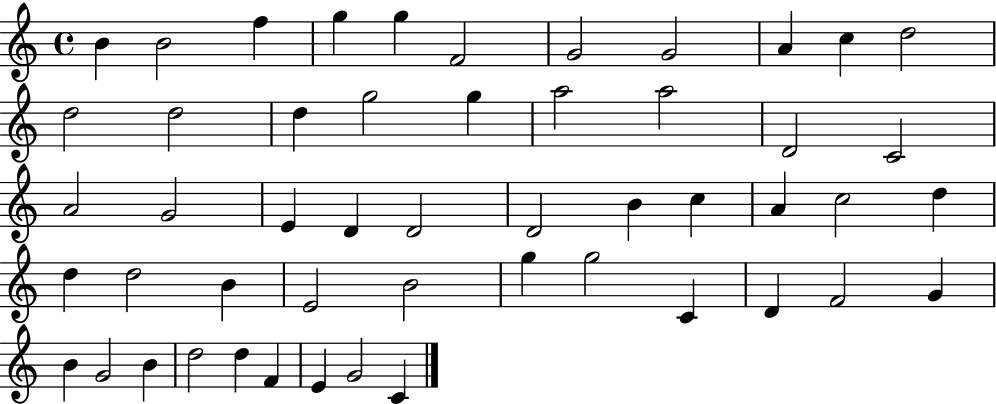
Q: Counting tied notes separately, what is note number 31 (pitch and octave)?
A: D5